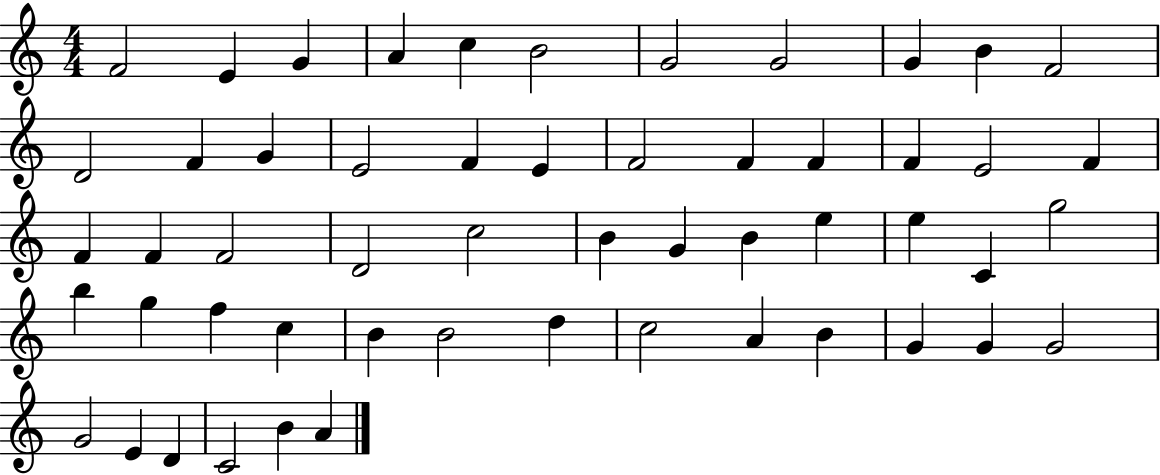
F4/h E4/q G4/q A4/q C5/q B4/h G4/h G4/h G4/q B4/q F4/h D4/h F4/q G4/q E4/h F4/q E4/q F4/h F4/q F4/q F4/q E4/h F4/q F4/q F4/q F4/h D4/h C5/h B4/q G4/q B4/q E5/q E5/q C4/q G5/h B5/q G5/q F5/q C5/q B4/q B4/h D5/q C5/h A4/q B4/q G4/q G4/q G4/h G4/h E4/q D4/q C4/h B4/q A4/q